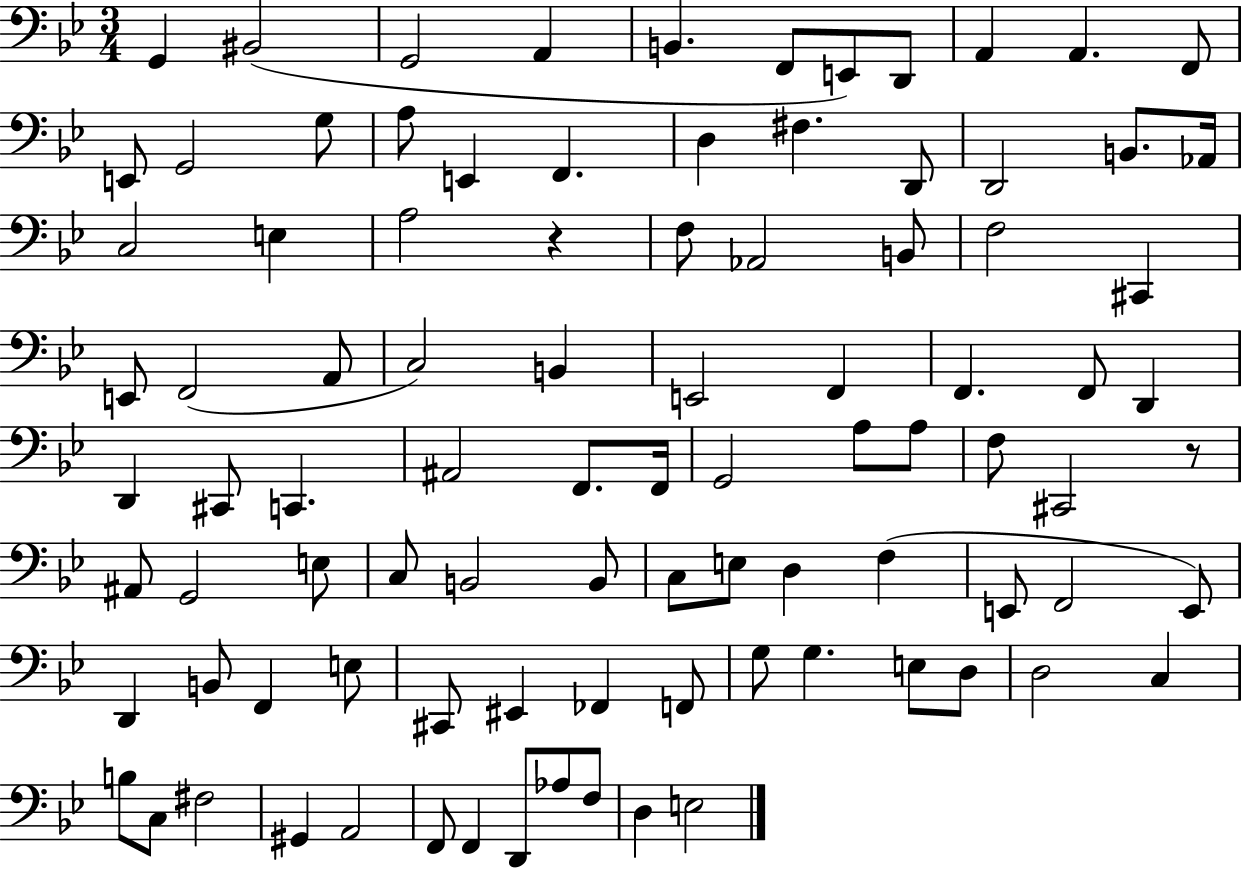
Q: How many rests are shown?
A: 2